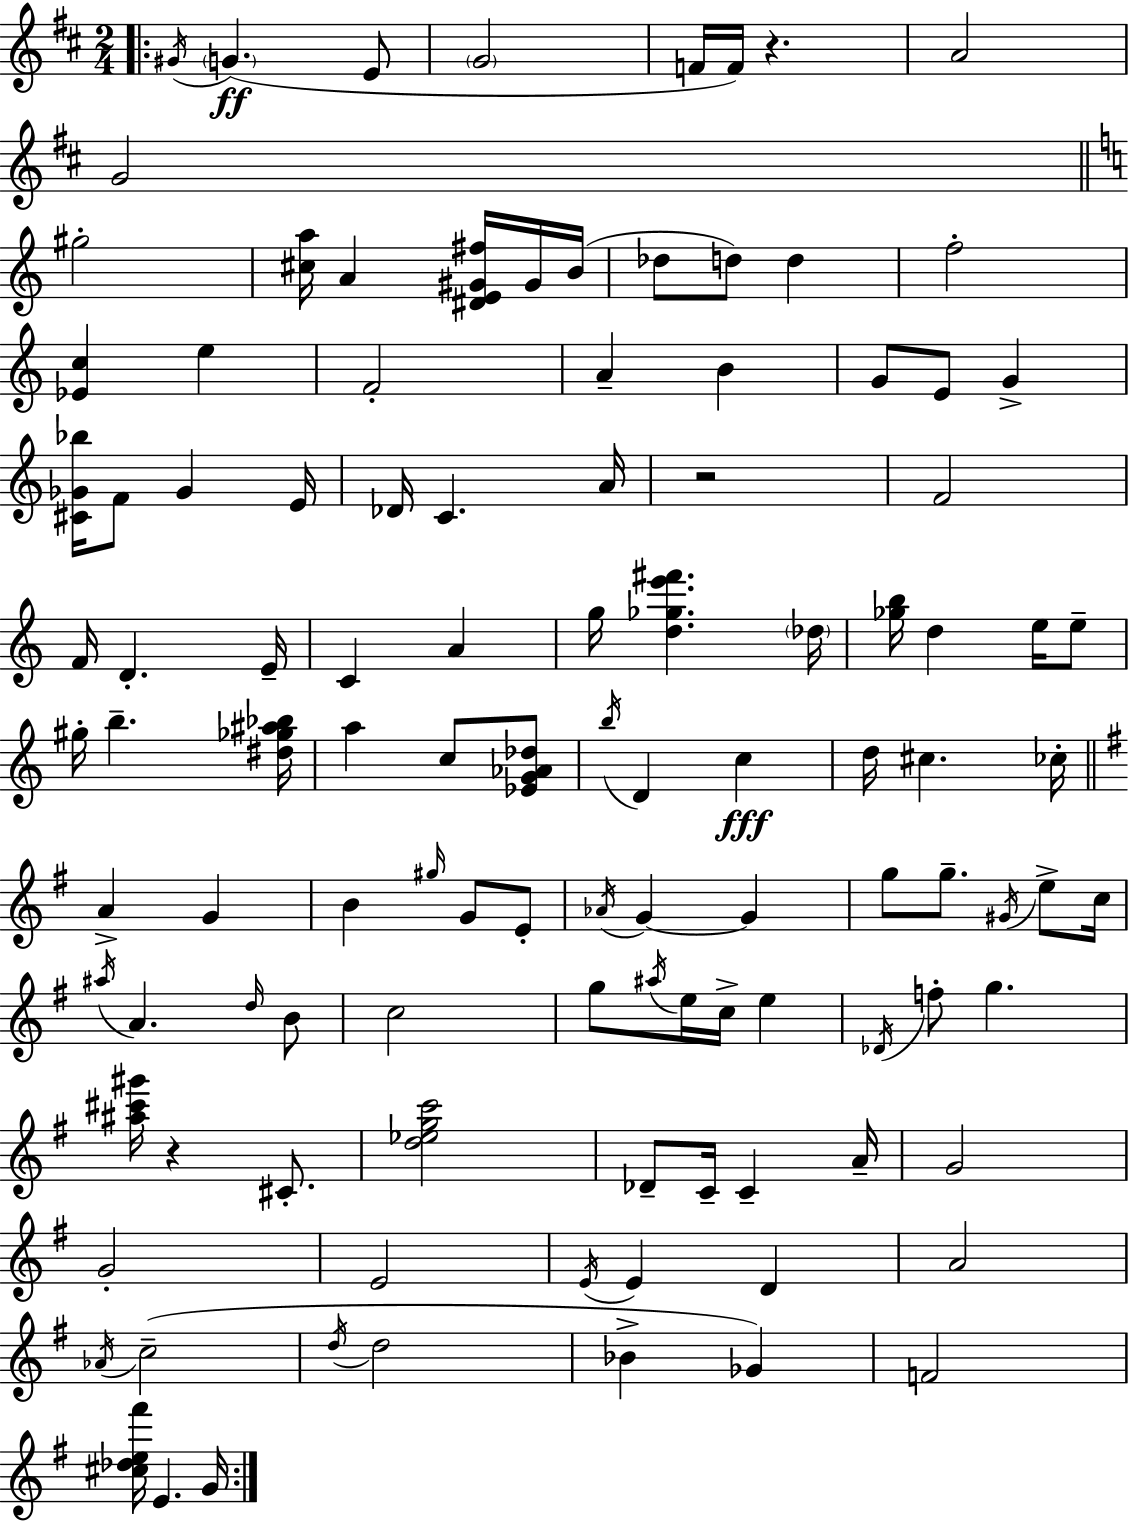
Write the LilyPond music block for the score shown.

{
  \clef treble
  \numericTimeSignature
  \time 2/4
  \key d \major
  \repeat volta 2 { \bar ".|:" \acciaccatura { gis'16 }(\ff \parenthesize g'4. e'8 | \parenthesize g'2 | f'16 f'16) r4. | a'2 | \break g'2 | \bar "||" \break \key c \major gis''2-. | <cis'' a''>16 a'4 <dis' e' gis' fis''>16 gis'16 b'16( | des''8 d''8) d''4 | f''2-. | \break <ees' c''>4 e''4 | f'2-. | a'4-- b'4 | g'8 e'8 g'4-> | \break <cis' ges' bes''>16 f'8 ges'4 e'16 | des'16 c'4. a'16 | r2 | f'2 | \break f'16 d'4.-. e'16-- | c'4 a'4 | g''16 <d'' ges'' e''' fis'''>4. \parenthesize des''16 | <ges'' b''>16 d''4 e''16 e''8-- | \break gis''16-. b''4.-- <dis'' ges'' ais'' bes''>16 | a''4 c''8 <ees' g' aes' des''>8 | \acciaccatura { b''16 } d'4 c''4\fff | d''16 cis''4. ces''16-. | \break \bar "||" \break \key g \major a'4-> g'4 | b'4 \grace { gis''16 } g'8 e'8-. | \acciaccatura { aes'16 } g'4~ g'4 | g''8 g''8.-- \acciaccatura { gis'16 } e''8-> c''16 | \break \acciaccatura { ais''16 } a'4. \grace { d''16 } b'8 | c''2 | g''8 \acciaccatura { ais''16 } e''16 c''16-> e''4 | \acciaccatura { des'16 } f''8-. g''4. | \break <ais'' cis''' gis'''>16 r4 cis'8.-. | <d'' ees'' g'' c'''>2 | des'8-- c'16-- c'4-- a'16-- | g'2 | \break g'2-. | e'2 | \acciaccatura { e'16 } e'4 d'4 | a'2 | \break \acciaccatura { aes'16 } c''2--( | \acciaccatura { d''16 } d''2 | bes'4-> ges'4) | f'2 | \break <cis'' des'' e'' fis'''>16 e'4. g'16 | }
}